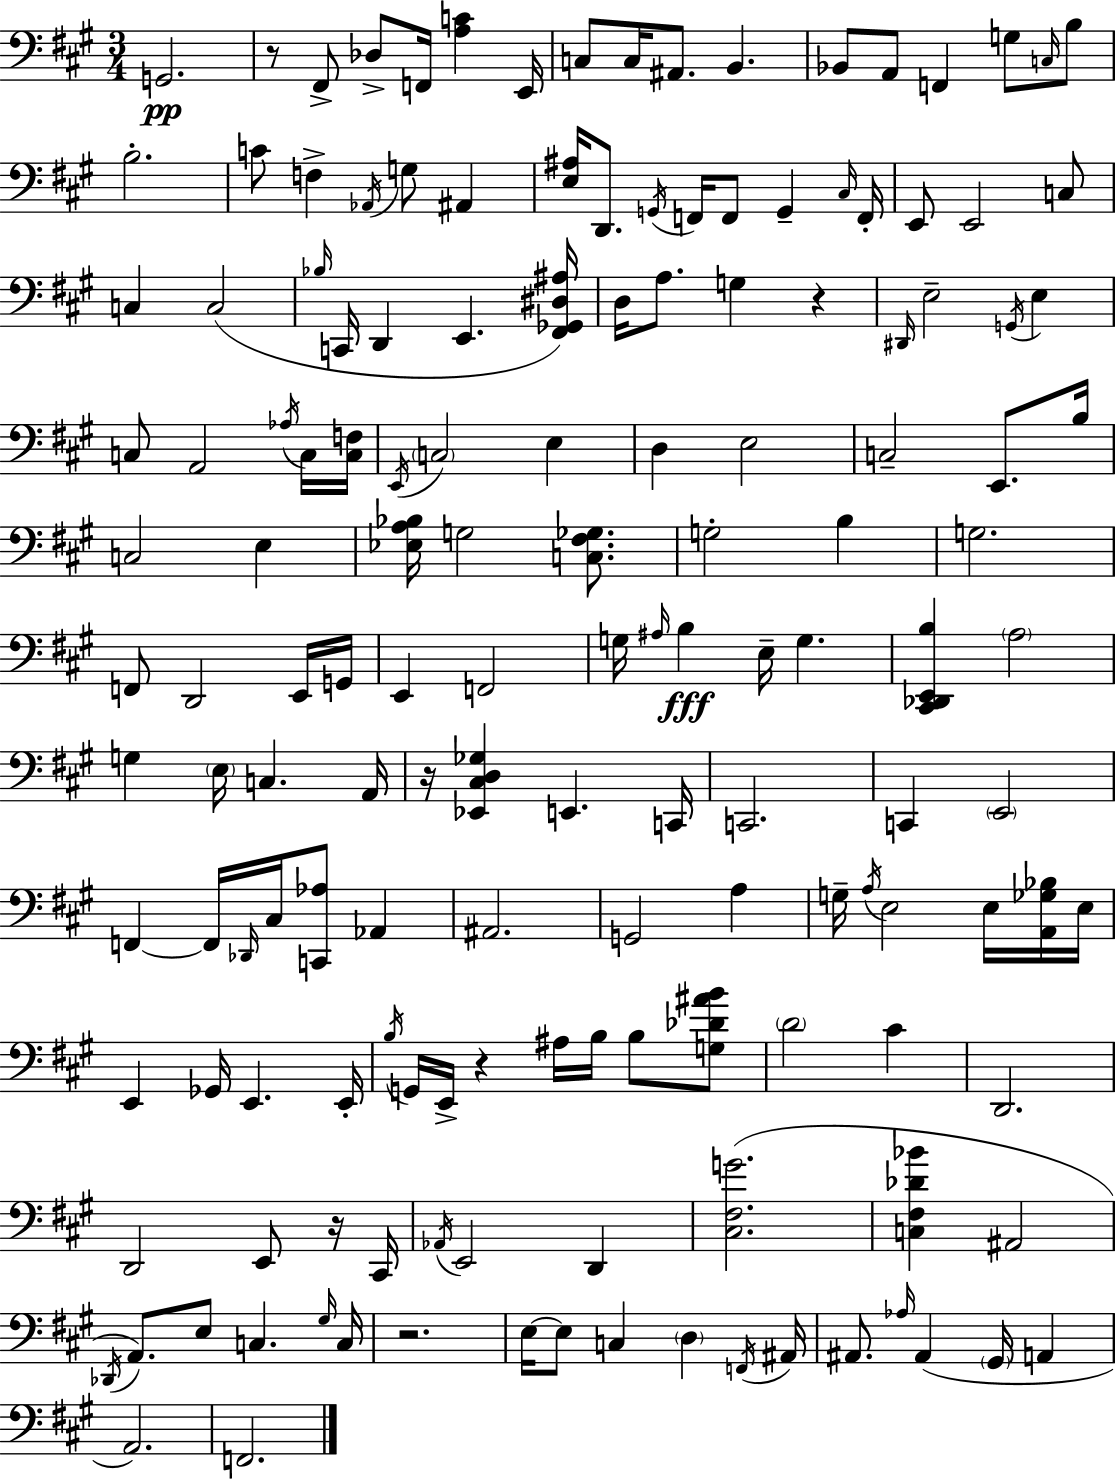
G2/h. R/e F#2/e Db3/e F2/s [A3,C4]/q E2/s C3/e C3/s A#2/e. B2/q. Bb2/e A2/e F2/q G3/e {C3/s} B3/e B3/h. C4/e F3/q {Ab2/s} G3/e A#2/q [E3,A#3]/s D2/e. {G2/s} F2/s F2/e G2/q {C#3/s} F2/s E2/e E2/h C3/e C3/q C3/h {Bb3/s} C2/s D2/q E2/q. [F#2,Gb2,D#3,A#3]/s D3/s A3/e. G3/q R/q {D#2/s} E3/h {G2/s} E3/q C3/e A2/h {Ab3/s} C3/s [C3,F3]/s {E2/s} C3/h E3/q D3/q E3/h C3/h E2/e. B3/s C3/h E3/q [Eb3,A3,Bb3]/s G3/h [C3,F#3,Gb3]/e. G3/h B3/q G3/h. F2/e D2/h E2/s G2/s E2/q F2/h G3/s {A#3/s} B3/q E3/s G3/q. [C#2,Db2,E2,B3]/q A3/h G3/q E3/s C3/q. A2/s R/s [Eb2,C#3,D3,Gb3]/q E2/q. C2/s C2/h. C2/q E2/h F2/q F2/s {Db2/s} C#3/s [C2,Ab3]/e Ab2/q A#2/h. G2/h A3/q G3/s {A3/s} E3/h E3/s [A2,Gb3,Bb3]/s E3/s E2/q Gb2/s E2/q. E2/s {B3/s} G2/s E2/s R/q A#3/s B3/s B3/e [G3,Db4,A#4,B4]/e D4/h C#4/q D2/h. D2/h E2/e R/s C#2/s {Ab2/s} E2/h D2/q [C#3,F#3,G4]/h. [C3,F#3,Db4,Bb4]/q A#2/h {Db2/s} A2/e. E3/e C3/q. {G#3/s} C3/s R/h. E3/s E3/e C3/q D3/q {F2/s} A#2/s A#2/e. {Ab3/s} A#2/q G#2/s A2/q A2/h. F2/h.